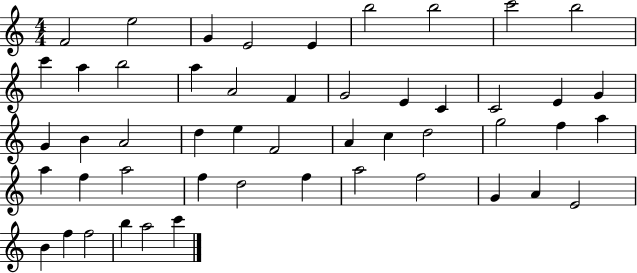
X:1
T:
M:4/4
L:1/8
K:C
F4 e4 | G2 E4 E2 | b4 b4 | c'4 b4 |
c'2 a2 b4 | a2 A4 F2 | G4 E2 C2 | C4 E2 G2 |
G2 B2 A4 | d2 e2 F4 | A2 c2 d4 | g4 f2 a2 |
a2 f2 a4 | f2 d4 f2 | a4 f4 | G2 A2 E4 |
B2 f2 f4 | b2 a4 c'2 |]